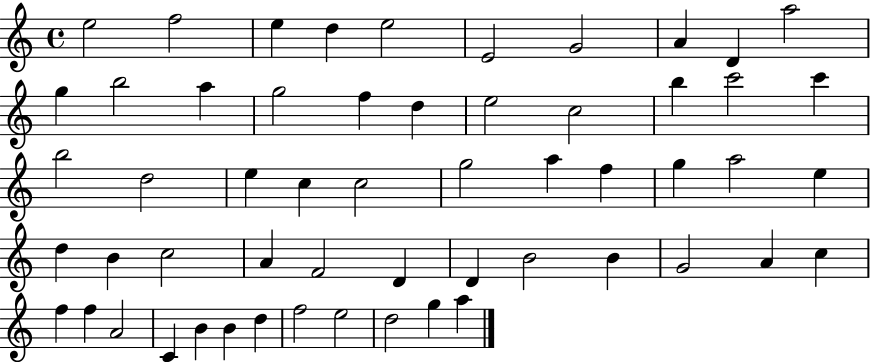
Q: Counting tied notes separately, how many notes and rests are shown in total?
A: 56